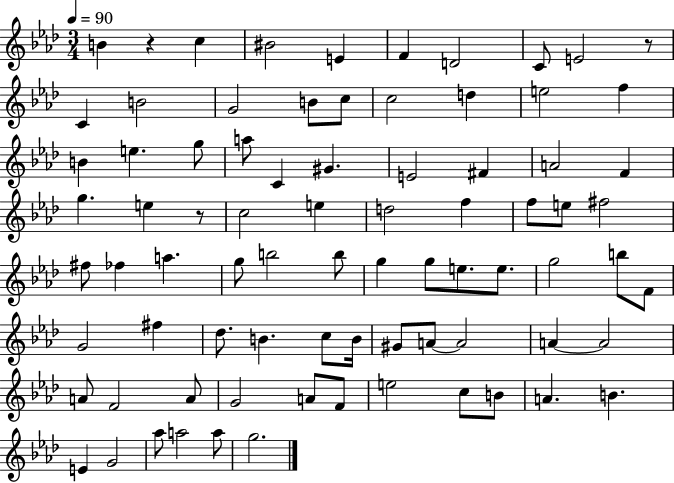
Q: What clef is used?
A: treble